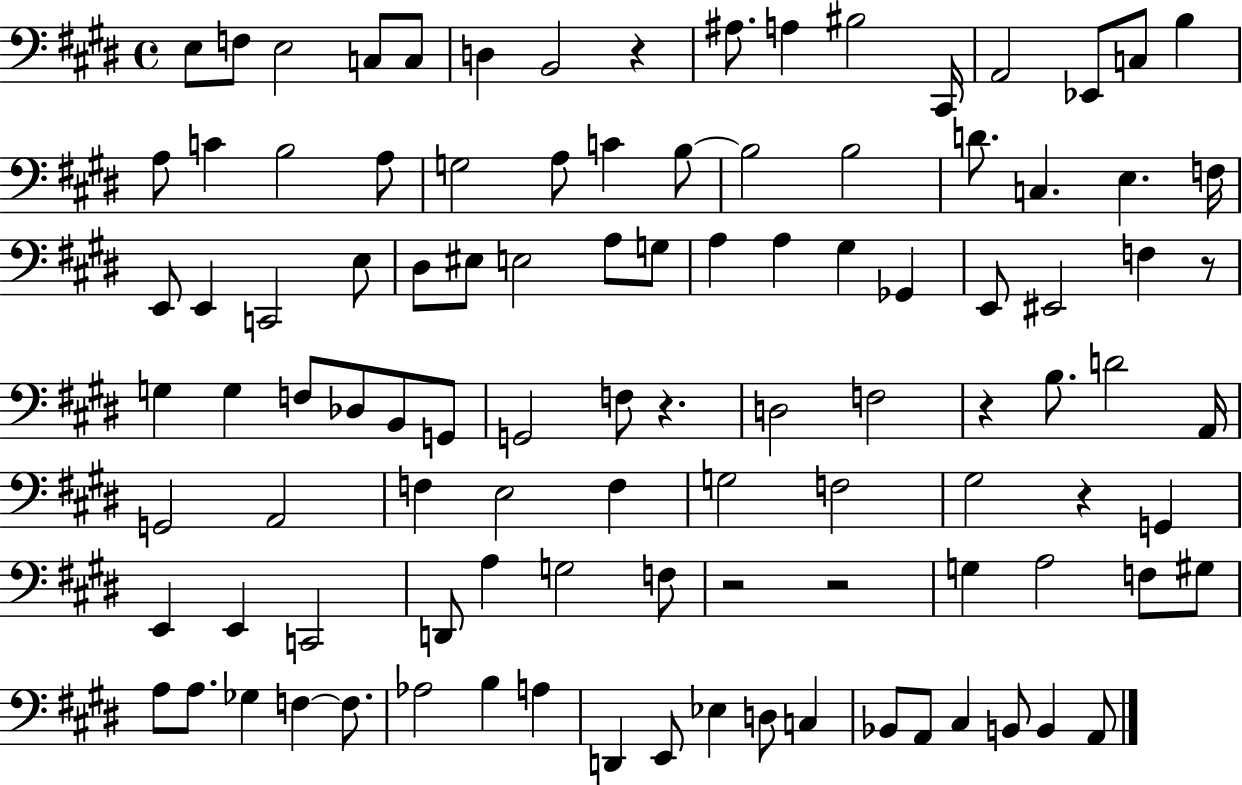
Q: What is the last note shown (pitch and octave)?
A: A2